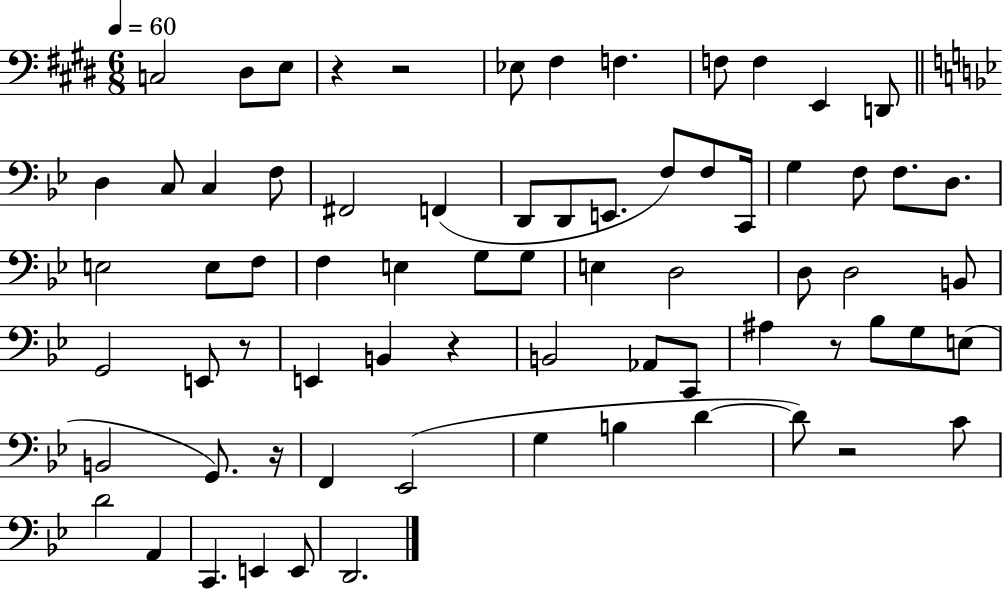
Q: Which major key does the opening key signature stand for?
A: E major